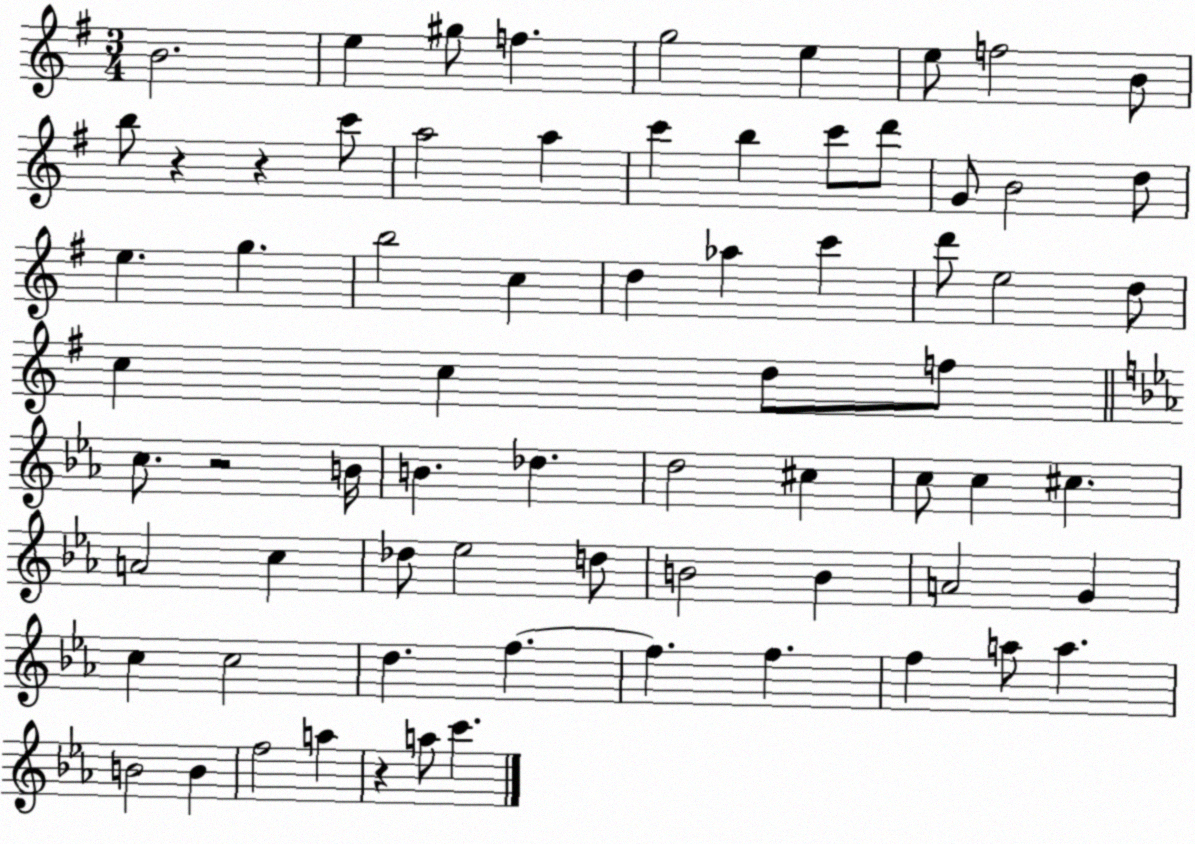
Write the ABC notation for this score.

X:1
T:
M:3/4
L:1/8
K:G
B6 | e2 ^g =f3 | g4 e2 | e =f4 B |
b z2 z2 c' | a4 a2 | c'2 b2 c' d' | G B4 d |
e3 g3 | b4 c2 | d2 _a2 c'2 | d' e4 d |
c2 c2 d =f ||
K:Cm
c3/2 z4 =B/2 | =B3 _d3 | d4 ^c2 | c c2 ^c3 |
=A4 c2 | _d e4 =d | =B4 =B2 | =A4 G2 |
c2 c4 | d3 f3- | f3 f3 | f2 =a =a3 |
=B4 =B2 | f4 =a2 | z2 =a c'3 |]